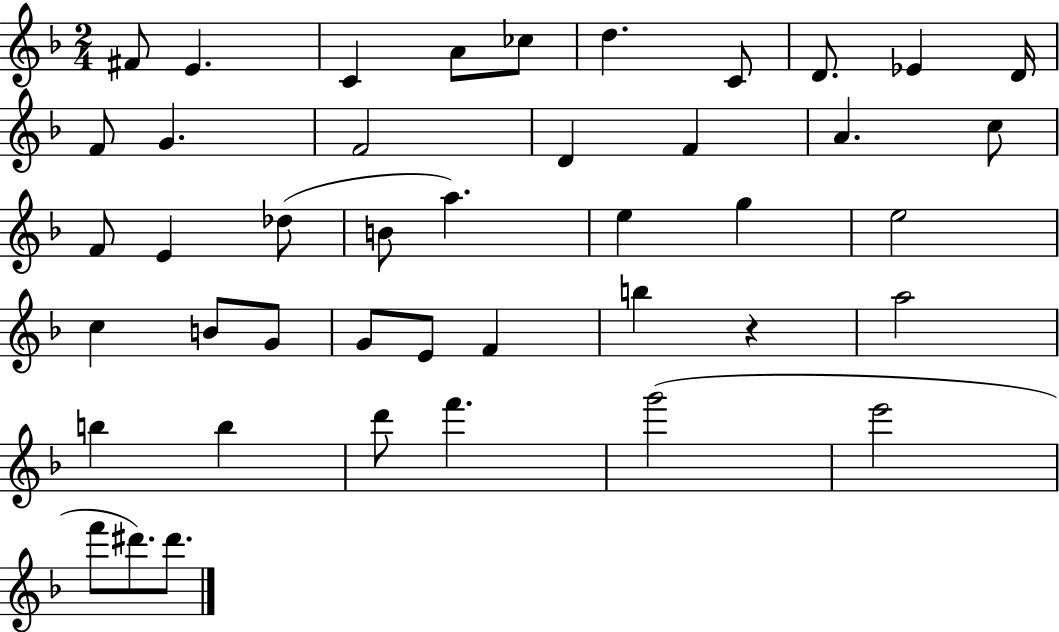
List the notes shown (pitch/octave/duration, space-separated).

F#4/e E4/q. C4/q A4/e Cb5/e D5/q. C4/e D4/e. Eb4/q D4/s F4/e G4/q. F4/h D4/q F4/q A4/q. C5/e F4/e E4/q Db5/e B4/e A5/q. E5/q G5/q E5/h C5/q B4/e G4/e G4/e E4/e F4/q B5/q R/q A5/h B5/q B5/q D6/e F6/q. G6/h E6/h F6/e D#6/e. D#6/e.